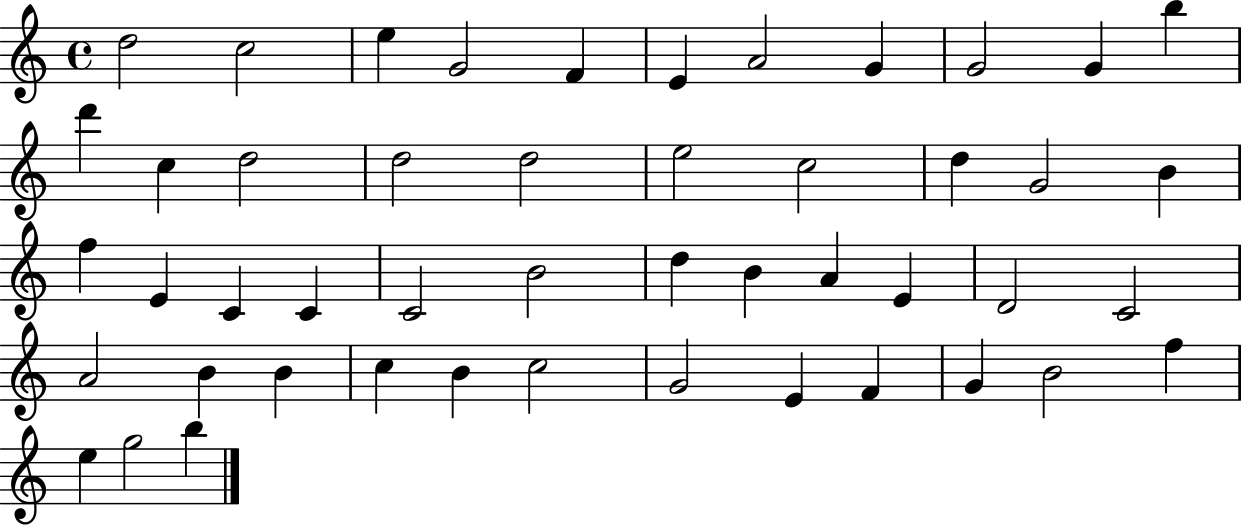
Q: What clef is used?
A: treble